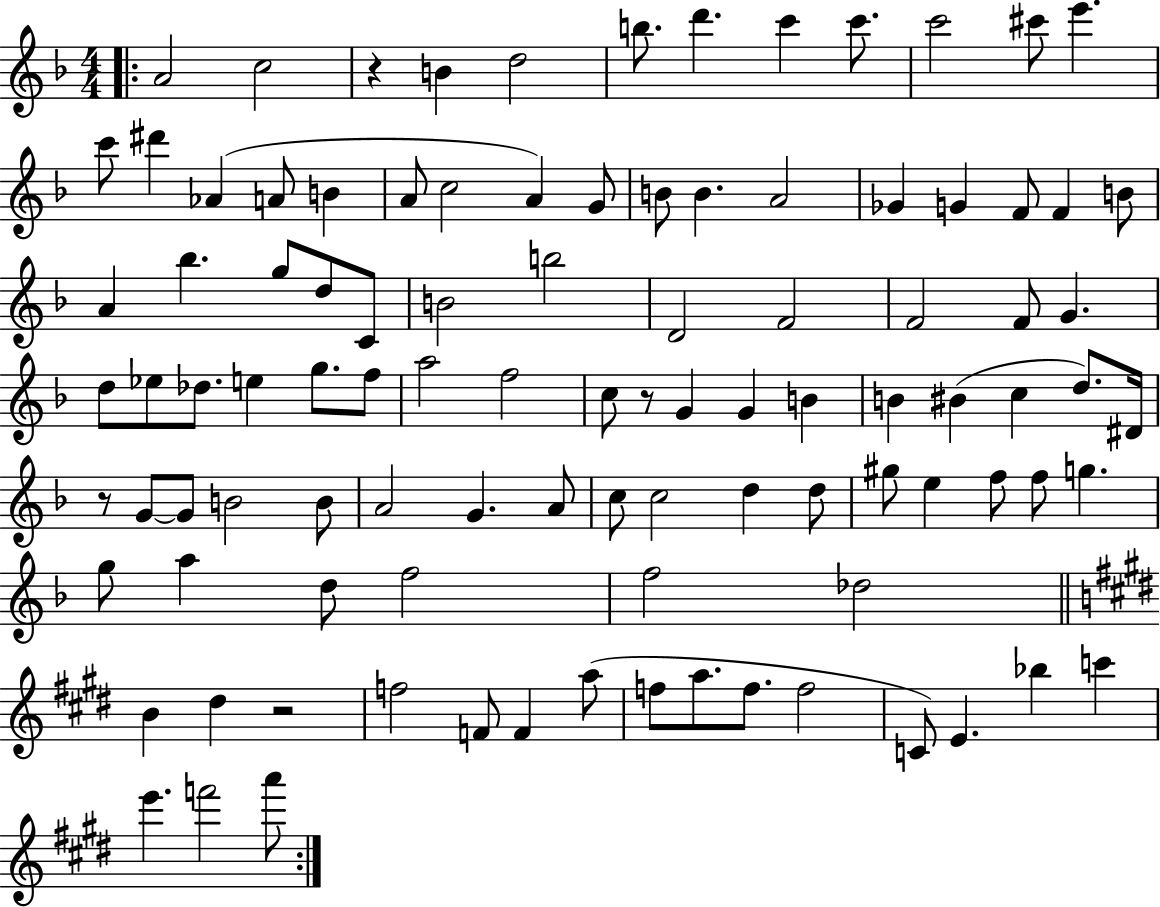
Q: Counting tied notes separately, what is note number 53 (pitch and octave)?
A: B4